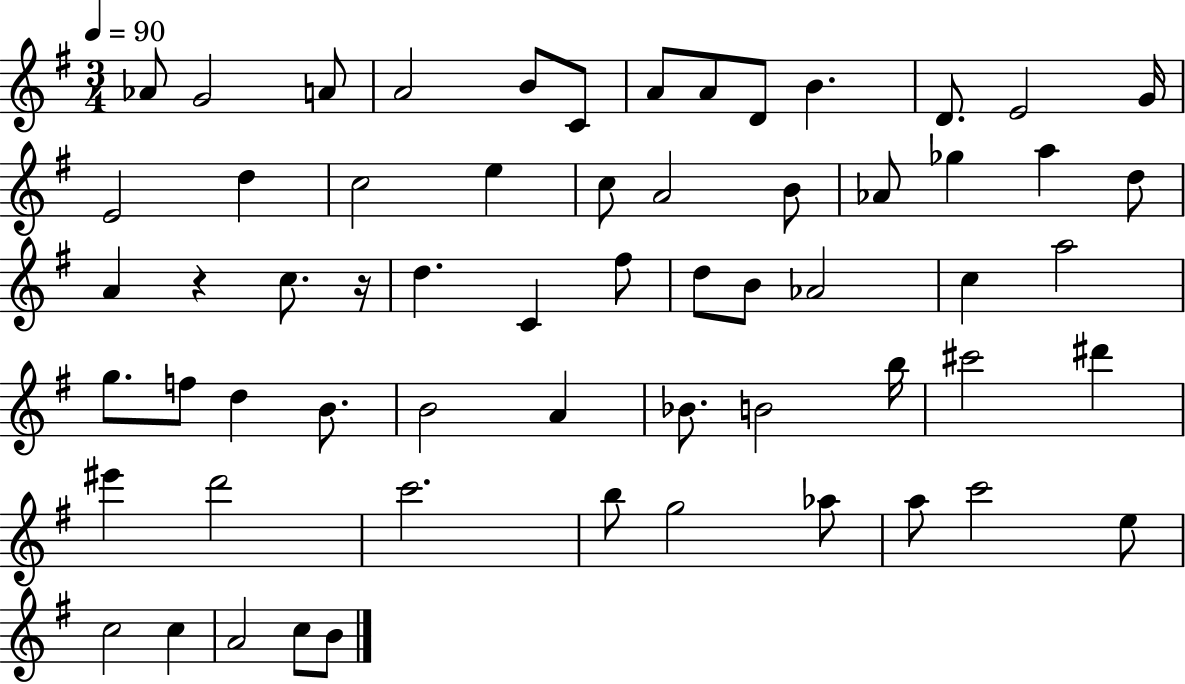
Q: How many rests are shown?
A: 2